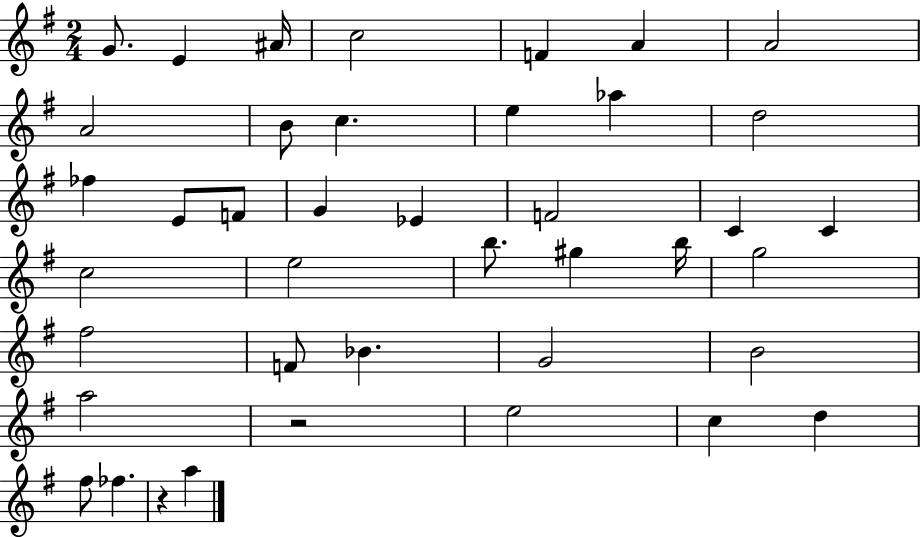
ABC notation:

X:1
T:
M:2/4
L:1/8
K:G
G3/2 E2 ^A/2 | c4 | =F2 A2 | A4 |
A4 | B c3 | e2 _a2 | d4 |
_f2 E =F | G2 _E2 | =F4 | C2 C2 |
c4 | e4 | b3/2 ^g2 b/2 | g4 |
f4 | =F _B3 | G4 | B4 |
a4 | z4 | e4 | c2 d2 |
f _f3 | z2 a2 |]